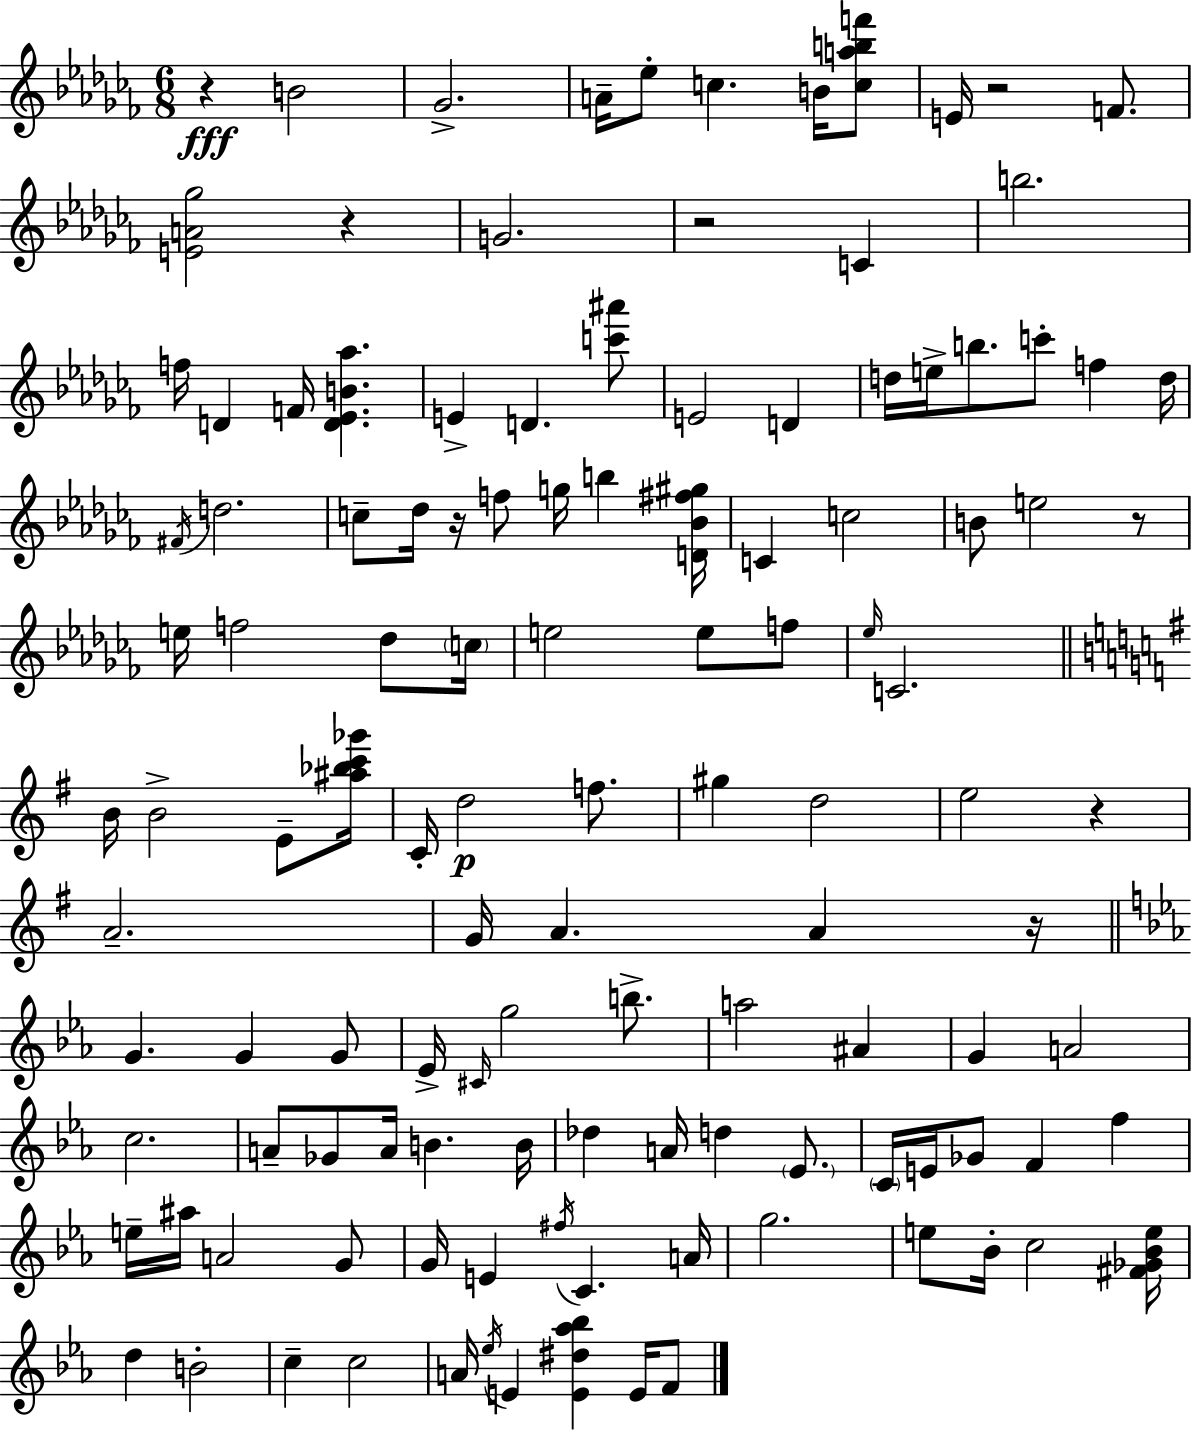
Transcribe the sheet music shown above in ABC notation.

X:1
T:
M:6/8
L:1/8
K:Abm
!fff!z2 =B4 | !accent!G6 | !tenuto!=A/2 .e =c3 =B/2 [=c=a=b=f'] | =E/2 z4 =F3/2 |
[=E=Ag]4 z2 | =G6 | z4 =C2 | =b6 |
=f/2 =D2 =F/2 [=DE=Ba]3 | !accent!=E2 =D3 [=c'^a'] | =E4 =D2 | =d/2 !accent!=e/2 =b3/2 .=c' =f2 =d/2 |
{/^F/2} =d6 | !tenuto!=c d/2 z/2 =f =g/2 =b2 [=D_B^f^g]/2 | =C2 =c4 | =B =e4 z |
=e/2 =f4 d =c/2 | =e4 =e =f | {e/2} =C6 ||
K:G
B/2 !accent!B4 !tenuto!E [^a_bc'_g']/2 | .C/2 !p!d4 =f3/2 | ^g2 d4 | e4 z2 |
!tenuto!A6 | G/2 A3 A2 z/2 ||
K:Eb
G3 G2 G | !accent!E/2 {^C/2} g4 !accent!=b3/2 | =a4 ^A2 | G2 =A4 |
c6 | !tenuto!=A _G =A/2 =B3 =B/2 | _d2 =A/2 =d2 E3/2 | C/2 =E/2 _G F2 f2 |
!tenuto!=e/2 ^a/2 =A4 G | G/2 =E2 {/^f/2} C3 =A/2 | g6 | =e .B/2 c4 [^F_GB=e]/2 |
d2 .=B4 | !tenuto!c2 c4 | =A/2 {/e/2} =E2 [=E^d_ab]2 =E/2 F |]